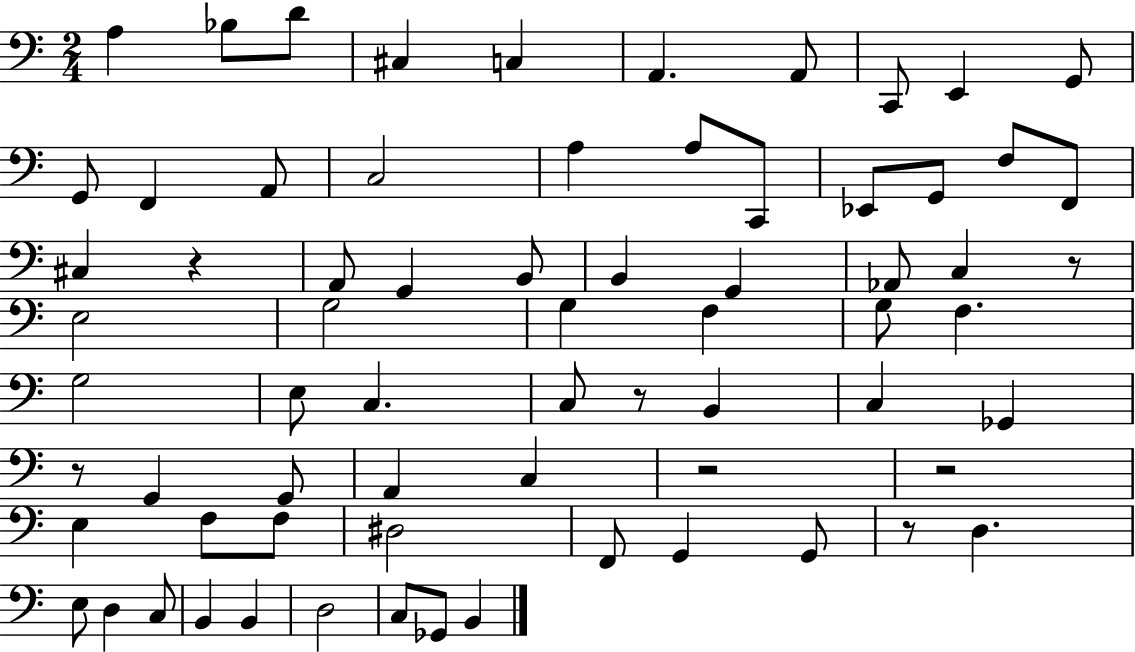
A3/q Bb3/e D4/e C#3/q C3/q A2/q. A2/e C2/e E2/q G2/e G2/e F2/q A2/e C3/h A3/q A3/e C2/e Eb2/e G2/e F3/e F2/e C#3/q R/q A2/e G2/q B2/e B2/q G2/q Ab2/e C3/q R/e E3/h G3/h G3/q F3/q G3/e F3/q. G3/h E3/e C3/q. C3/e R/e B2/q C3/q Gb2/q R/e G2/q G2/e A2/q C3/q R/h R/h E3/q F3/e F3/e D#3/h F2/e G2/q G2/e R/e D3/q. E3/e D3/q C3/e B2/q B2/q D3/h C3/e Gb2/e B2/q